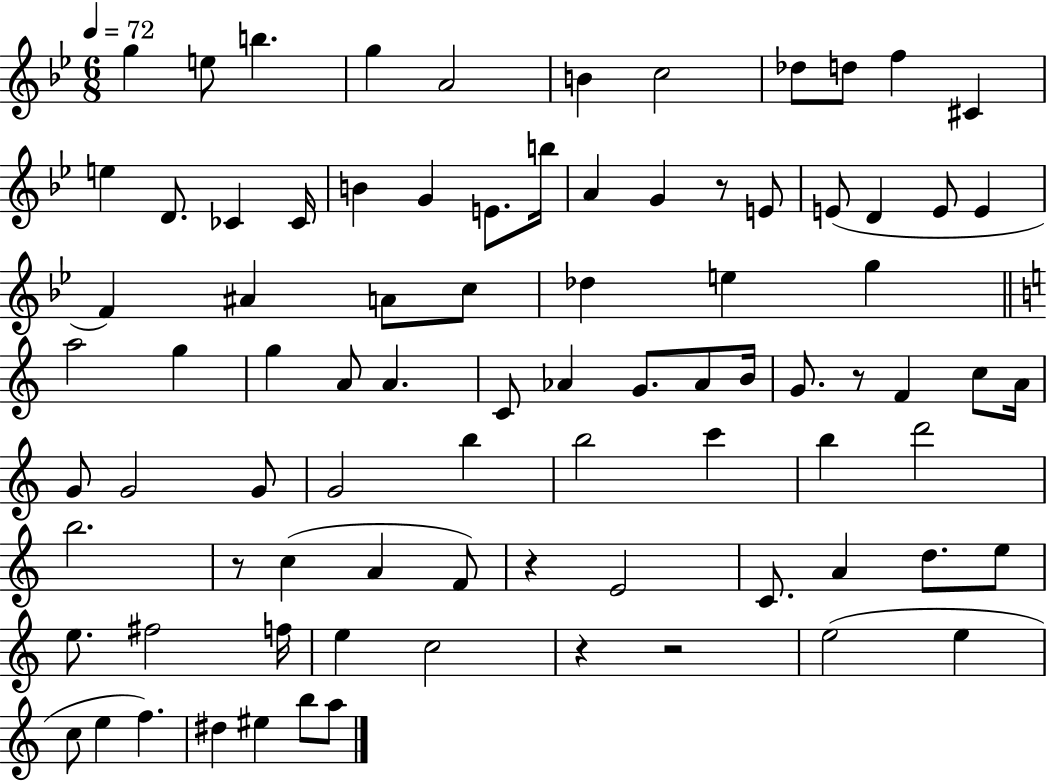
{
  \clef treble
  \numericTimeSignature
  \time 6/8
  \key bes \major
  \tempo 4 = 72
  g''4 e''8 b''4. | g''4 a'2 | b'4 c''2 | des''8 d''8 f''4 cis'4 | \break e''4 d'8. ces'4 ces'16 | b'4 g'4 e'8. b''16 | a'4 g'4 r8 e'8 | e'8( d'4 e'8 e'4 | \break f'4) ais'4 a'8 c''8 | des''4 e''4 g''4 | \bar "||" \break \key a \minor a''2 g''4 | g''4 a'8 a'4. | c'8 aes'4 g'8. aes'8 b'16 | g'8. r8 f'4 c''8 a'16 | \break g'8 g'2 g'8 | g'2 b''4 | b''2 c'''4 | b''4 d'''2 | \break b''2. | r8 c''4( a'4 f'8) | r4 e'2 | c'8. a'4 d''8. e''8 | \break e''8. fis''2 f''16 | e''4 c''2 | r4 r2 | e''2( e''4 | \break c''8 e''4 f''4.) | dis''4 eis''4 b''8 a''8 | \bar "|."
}